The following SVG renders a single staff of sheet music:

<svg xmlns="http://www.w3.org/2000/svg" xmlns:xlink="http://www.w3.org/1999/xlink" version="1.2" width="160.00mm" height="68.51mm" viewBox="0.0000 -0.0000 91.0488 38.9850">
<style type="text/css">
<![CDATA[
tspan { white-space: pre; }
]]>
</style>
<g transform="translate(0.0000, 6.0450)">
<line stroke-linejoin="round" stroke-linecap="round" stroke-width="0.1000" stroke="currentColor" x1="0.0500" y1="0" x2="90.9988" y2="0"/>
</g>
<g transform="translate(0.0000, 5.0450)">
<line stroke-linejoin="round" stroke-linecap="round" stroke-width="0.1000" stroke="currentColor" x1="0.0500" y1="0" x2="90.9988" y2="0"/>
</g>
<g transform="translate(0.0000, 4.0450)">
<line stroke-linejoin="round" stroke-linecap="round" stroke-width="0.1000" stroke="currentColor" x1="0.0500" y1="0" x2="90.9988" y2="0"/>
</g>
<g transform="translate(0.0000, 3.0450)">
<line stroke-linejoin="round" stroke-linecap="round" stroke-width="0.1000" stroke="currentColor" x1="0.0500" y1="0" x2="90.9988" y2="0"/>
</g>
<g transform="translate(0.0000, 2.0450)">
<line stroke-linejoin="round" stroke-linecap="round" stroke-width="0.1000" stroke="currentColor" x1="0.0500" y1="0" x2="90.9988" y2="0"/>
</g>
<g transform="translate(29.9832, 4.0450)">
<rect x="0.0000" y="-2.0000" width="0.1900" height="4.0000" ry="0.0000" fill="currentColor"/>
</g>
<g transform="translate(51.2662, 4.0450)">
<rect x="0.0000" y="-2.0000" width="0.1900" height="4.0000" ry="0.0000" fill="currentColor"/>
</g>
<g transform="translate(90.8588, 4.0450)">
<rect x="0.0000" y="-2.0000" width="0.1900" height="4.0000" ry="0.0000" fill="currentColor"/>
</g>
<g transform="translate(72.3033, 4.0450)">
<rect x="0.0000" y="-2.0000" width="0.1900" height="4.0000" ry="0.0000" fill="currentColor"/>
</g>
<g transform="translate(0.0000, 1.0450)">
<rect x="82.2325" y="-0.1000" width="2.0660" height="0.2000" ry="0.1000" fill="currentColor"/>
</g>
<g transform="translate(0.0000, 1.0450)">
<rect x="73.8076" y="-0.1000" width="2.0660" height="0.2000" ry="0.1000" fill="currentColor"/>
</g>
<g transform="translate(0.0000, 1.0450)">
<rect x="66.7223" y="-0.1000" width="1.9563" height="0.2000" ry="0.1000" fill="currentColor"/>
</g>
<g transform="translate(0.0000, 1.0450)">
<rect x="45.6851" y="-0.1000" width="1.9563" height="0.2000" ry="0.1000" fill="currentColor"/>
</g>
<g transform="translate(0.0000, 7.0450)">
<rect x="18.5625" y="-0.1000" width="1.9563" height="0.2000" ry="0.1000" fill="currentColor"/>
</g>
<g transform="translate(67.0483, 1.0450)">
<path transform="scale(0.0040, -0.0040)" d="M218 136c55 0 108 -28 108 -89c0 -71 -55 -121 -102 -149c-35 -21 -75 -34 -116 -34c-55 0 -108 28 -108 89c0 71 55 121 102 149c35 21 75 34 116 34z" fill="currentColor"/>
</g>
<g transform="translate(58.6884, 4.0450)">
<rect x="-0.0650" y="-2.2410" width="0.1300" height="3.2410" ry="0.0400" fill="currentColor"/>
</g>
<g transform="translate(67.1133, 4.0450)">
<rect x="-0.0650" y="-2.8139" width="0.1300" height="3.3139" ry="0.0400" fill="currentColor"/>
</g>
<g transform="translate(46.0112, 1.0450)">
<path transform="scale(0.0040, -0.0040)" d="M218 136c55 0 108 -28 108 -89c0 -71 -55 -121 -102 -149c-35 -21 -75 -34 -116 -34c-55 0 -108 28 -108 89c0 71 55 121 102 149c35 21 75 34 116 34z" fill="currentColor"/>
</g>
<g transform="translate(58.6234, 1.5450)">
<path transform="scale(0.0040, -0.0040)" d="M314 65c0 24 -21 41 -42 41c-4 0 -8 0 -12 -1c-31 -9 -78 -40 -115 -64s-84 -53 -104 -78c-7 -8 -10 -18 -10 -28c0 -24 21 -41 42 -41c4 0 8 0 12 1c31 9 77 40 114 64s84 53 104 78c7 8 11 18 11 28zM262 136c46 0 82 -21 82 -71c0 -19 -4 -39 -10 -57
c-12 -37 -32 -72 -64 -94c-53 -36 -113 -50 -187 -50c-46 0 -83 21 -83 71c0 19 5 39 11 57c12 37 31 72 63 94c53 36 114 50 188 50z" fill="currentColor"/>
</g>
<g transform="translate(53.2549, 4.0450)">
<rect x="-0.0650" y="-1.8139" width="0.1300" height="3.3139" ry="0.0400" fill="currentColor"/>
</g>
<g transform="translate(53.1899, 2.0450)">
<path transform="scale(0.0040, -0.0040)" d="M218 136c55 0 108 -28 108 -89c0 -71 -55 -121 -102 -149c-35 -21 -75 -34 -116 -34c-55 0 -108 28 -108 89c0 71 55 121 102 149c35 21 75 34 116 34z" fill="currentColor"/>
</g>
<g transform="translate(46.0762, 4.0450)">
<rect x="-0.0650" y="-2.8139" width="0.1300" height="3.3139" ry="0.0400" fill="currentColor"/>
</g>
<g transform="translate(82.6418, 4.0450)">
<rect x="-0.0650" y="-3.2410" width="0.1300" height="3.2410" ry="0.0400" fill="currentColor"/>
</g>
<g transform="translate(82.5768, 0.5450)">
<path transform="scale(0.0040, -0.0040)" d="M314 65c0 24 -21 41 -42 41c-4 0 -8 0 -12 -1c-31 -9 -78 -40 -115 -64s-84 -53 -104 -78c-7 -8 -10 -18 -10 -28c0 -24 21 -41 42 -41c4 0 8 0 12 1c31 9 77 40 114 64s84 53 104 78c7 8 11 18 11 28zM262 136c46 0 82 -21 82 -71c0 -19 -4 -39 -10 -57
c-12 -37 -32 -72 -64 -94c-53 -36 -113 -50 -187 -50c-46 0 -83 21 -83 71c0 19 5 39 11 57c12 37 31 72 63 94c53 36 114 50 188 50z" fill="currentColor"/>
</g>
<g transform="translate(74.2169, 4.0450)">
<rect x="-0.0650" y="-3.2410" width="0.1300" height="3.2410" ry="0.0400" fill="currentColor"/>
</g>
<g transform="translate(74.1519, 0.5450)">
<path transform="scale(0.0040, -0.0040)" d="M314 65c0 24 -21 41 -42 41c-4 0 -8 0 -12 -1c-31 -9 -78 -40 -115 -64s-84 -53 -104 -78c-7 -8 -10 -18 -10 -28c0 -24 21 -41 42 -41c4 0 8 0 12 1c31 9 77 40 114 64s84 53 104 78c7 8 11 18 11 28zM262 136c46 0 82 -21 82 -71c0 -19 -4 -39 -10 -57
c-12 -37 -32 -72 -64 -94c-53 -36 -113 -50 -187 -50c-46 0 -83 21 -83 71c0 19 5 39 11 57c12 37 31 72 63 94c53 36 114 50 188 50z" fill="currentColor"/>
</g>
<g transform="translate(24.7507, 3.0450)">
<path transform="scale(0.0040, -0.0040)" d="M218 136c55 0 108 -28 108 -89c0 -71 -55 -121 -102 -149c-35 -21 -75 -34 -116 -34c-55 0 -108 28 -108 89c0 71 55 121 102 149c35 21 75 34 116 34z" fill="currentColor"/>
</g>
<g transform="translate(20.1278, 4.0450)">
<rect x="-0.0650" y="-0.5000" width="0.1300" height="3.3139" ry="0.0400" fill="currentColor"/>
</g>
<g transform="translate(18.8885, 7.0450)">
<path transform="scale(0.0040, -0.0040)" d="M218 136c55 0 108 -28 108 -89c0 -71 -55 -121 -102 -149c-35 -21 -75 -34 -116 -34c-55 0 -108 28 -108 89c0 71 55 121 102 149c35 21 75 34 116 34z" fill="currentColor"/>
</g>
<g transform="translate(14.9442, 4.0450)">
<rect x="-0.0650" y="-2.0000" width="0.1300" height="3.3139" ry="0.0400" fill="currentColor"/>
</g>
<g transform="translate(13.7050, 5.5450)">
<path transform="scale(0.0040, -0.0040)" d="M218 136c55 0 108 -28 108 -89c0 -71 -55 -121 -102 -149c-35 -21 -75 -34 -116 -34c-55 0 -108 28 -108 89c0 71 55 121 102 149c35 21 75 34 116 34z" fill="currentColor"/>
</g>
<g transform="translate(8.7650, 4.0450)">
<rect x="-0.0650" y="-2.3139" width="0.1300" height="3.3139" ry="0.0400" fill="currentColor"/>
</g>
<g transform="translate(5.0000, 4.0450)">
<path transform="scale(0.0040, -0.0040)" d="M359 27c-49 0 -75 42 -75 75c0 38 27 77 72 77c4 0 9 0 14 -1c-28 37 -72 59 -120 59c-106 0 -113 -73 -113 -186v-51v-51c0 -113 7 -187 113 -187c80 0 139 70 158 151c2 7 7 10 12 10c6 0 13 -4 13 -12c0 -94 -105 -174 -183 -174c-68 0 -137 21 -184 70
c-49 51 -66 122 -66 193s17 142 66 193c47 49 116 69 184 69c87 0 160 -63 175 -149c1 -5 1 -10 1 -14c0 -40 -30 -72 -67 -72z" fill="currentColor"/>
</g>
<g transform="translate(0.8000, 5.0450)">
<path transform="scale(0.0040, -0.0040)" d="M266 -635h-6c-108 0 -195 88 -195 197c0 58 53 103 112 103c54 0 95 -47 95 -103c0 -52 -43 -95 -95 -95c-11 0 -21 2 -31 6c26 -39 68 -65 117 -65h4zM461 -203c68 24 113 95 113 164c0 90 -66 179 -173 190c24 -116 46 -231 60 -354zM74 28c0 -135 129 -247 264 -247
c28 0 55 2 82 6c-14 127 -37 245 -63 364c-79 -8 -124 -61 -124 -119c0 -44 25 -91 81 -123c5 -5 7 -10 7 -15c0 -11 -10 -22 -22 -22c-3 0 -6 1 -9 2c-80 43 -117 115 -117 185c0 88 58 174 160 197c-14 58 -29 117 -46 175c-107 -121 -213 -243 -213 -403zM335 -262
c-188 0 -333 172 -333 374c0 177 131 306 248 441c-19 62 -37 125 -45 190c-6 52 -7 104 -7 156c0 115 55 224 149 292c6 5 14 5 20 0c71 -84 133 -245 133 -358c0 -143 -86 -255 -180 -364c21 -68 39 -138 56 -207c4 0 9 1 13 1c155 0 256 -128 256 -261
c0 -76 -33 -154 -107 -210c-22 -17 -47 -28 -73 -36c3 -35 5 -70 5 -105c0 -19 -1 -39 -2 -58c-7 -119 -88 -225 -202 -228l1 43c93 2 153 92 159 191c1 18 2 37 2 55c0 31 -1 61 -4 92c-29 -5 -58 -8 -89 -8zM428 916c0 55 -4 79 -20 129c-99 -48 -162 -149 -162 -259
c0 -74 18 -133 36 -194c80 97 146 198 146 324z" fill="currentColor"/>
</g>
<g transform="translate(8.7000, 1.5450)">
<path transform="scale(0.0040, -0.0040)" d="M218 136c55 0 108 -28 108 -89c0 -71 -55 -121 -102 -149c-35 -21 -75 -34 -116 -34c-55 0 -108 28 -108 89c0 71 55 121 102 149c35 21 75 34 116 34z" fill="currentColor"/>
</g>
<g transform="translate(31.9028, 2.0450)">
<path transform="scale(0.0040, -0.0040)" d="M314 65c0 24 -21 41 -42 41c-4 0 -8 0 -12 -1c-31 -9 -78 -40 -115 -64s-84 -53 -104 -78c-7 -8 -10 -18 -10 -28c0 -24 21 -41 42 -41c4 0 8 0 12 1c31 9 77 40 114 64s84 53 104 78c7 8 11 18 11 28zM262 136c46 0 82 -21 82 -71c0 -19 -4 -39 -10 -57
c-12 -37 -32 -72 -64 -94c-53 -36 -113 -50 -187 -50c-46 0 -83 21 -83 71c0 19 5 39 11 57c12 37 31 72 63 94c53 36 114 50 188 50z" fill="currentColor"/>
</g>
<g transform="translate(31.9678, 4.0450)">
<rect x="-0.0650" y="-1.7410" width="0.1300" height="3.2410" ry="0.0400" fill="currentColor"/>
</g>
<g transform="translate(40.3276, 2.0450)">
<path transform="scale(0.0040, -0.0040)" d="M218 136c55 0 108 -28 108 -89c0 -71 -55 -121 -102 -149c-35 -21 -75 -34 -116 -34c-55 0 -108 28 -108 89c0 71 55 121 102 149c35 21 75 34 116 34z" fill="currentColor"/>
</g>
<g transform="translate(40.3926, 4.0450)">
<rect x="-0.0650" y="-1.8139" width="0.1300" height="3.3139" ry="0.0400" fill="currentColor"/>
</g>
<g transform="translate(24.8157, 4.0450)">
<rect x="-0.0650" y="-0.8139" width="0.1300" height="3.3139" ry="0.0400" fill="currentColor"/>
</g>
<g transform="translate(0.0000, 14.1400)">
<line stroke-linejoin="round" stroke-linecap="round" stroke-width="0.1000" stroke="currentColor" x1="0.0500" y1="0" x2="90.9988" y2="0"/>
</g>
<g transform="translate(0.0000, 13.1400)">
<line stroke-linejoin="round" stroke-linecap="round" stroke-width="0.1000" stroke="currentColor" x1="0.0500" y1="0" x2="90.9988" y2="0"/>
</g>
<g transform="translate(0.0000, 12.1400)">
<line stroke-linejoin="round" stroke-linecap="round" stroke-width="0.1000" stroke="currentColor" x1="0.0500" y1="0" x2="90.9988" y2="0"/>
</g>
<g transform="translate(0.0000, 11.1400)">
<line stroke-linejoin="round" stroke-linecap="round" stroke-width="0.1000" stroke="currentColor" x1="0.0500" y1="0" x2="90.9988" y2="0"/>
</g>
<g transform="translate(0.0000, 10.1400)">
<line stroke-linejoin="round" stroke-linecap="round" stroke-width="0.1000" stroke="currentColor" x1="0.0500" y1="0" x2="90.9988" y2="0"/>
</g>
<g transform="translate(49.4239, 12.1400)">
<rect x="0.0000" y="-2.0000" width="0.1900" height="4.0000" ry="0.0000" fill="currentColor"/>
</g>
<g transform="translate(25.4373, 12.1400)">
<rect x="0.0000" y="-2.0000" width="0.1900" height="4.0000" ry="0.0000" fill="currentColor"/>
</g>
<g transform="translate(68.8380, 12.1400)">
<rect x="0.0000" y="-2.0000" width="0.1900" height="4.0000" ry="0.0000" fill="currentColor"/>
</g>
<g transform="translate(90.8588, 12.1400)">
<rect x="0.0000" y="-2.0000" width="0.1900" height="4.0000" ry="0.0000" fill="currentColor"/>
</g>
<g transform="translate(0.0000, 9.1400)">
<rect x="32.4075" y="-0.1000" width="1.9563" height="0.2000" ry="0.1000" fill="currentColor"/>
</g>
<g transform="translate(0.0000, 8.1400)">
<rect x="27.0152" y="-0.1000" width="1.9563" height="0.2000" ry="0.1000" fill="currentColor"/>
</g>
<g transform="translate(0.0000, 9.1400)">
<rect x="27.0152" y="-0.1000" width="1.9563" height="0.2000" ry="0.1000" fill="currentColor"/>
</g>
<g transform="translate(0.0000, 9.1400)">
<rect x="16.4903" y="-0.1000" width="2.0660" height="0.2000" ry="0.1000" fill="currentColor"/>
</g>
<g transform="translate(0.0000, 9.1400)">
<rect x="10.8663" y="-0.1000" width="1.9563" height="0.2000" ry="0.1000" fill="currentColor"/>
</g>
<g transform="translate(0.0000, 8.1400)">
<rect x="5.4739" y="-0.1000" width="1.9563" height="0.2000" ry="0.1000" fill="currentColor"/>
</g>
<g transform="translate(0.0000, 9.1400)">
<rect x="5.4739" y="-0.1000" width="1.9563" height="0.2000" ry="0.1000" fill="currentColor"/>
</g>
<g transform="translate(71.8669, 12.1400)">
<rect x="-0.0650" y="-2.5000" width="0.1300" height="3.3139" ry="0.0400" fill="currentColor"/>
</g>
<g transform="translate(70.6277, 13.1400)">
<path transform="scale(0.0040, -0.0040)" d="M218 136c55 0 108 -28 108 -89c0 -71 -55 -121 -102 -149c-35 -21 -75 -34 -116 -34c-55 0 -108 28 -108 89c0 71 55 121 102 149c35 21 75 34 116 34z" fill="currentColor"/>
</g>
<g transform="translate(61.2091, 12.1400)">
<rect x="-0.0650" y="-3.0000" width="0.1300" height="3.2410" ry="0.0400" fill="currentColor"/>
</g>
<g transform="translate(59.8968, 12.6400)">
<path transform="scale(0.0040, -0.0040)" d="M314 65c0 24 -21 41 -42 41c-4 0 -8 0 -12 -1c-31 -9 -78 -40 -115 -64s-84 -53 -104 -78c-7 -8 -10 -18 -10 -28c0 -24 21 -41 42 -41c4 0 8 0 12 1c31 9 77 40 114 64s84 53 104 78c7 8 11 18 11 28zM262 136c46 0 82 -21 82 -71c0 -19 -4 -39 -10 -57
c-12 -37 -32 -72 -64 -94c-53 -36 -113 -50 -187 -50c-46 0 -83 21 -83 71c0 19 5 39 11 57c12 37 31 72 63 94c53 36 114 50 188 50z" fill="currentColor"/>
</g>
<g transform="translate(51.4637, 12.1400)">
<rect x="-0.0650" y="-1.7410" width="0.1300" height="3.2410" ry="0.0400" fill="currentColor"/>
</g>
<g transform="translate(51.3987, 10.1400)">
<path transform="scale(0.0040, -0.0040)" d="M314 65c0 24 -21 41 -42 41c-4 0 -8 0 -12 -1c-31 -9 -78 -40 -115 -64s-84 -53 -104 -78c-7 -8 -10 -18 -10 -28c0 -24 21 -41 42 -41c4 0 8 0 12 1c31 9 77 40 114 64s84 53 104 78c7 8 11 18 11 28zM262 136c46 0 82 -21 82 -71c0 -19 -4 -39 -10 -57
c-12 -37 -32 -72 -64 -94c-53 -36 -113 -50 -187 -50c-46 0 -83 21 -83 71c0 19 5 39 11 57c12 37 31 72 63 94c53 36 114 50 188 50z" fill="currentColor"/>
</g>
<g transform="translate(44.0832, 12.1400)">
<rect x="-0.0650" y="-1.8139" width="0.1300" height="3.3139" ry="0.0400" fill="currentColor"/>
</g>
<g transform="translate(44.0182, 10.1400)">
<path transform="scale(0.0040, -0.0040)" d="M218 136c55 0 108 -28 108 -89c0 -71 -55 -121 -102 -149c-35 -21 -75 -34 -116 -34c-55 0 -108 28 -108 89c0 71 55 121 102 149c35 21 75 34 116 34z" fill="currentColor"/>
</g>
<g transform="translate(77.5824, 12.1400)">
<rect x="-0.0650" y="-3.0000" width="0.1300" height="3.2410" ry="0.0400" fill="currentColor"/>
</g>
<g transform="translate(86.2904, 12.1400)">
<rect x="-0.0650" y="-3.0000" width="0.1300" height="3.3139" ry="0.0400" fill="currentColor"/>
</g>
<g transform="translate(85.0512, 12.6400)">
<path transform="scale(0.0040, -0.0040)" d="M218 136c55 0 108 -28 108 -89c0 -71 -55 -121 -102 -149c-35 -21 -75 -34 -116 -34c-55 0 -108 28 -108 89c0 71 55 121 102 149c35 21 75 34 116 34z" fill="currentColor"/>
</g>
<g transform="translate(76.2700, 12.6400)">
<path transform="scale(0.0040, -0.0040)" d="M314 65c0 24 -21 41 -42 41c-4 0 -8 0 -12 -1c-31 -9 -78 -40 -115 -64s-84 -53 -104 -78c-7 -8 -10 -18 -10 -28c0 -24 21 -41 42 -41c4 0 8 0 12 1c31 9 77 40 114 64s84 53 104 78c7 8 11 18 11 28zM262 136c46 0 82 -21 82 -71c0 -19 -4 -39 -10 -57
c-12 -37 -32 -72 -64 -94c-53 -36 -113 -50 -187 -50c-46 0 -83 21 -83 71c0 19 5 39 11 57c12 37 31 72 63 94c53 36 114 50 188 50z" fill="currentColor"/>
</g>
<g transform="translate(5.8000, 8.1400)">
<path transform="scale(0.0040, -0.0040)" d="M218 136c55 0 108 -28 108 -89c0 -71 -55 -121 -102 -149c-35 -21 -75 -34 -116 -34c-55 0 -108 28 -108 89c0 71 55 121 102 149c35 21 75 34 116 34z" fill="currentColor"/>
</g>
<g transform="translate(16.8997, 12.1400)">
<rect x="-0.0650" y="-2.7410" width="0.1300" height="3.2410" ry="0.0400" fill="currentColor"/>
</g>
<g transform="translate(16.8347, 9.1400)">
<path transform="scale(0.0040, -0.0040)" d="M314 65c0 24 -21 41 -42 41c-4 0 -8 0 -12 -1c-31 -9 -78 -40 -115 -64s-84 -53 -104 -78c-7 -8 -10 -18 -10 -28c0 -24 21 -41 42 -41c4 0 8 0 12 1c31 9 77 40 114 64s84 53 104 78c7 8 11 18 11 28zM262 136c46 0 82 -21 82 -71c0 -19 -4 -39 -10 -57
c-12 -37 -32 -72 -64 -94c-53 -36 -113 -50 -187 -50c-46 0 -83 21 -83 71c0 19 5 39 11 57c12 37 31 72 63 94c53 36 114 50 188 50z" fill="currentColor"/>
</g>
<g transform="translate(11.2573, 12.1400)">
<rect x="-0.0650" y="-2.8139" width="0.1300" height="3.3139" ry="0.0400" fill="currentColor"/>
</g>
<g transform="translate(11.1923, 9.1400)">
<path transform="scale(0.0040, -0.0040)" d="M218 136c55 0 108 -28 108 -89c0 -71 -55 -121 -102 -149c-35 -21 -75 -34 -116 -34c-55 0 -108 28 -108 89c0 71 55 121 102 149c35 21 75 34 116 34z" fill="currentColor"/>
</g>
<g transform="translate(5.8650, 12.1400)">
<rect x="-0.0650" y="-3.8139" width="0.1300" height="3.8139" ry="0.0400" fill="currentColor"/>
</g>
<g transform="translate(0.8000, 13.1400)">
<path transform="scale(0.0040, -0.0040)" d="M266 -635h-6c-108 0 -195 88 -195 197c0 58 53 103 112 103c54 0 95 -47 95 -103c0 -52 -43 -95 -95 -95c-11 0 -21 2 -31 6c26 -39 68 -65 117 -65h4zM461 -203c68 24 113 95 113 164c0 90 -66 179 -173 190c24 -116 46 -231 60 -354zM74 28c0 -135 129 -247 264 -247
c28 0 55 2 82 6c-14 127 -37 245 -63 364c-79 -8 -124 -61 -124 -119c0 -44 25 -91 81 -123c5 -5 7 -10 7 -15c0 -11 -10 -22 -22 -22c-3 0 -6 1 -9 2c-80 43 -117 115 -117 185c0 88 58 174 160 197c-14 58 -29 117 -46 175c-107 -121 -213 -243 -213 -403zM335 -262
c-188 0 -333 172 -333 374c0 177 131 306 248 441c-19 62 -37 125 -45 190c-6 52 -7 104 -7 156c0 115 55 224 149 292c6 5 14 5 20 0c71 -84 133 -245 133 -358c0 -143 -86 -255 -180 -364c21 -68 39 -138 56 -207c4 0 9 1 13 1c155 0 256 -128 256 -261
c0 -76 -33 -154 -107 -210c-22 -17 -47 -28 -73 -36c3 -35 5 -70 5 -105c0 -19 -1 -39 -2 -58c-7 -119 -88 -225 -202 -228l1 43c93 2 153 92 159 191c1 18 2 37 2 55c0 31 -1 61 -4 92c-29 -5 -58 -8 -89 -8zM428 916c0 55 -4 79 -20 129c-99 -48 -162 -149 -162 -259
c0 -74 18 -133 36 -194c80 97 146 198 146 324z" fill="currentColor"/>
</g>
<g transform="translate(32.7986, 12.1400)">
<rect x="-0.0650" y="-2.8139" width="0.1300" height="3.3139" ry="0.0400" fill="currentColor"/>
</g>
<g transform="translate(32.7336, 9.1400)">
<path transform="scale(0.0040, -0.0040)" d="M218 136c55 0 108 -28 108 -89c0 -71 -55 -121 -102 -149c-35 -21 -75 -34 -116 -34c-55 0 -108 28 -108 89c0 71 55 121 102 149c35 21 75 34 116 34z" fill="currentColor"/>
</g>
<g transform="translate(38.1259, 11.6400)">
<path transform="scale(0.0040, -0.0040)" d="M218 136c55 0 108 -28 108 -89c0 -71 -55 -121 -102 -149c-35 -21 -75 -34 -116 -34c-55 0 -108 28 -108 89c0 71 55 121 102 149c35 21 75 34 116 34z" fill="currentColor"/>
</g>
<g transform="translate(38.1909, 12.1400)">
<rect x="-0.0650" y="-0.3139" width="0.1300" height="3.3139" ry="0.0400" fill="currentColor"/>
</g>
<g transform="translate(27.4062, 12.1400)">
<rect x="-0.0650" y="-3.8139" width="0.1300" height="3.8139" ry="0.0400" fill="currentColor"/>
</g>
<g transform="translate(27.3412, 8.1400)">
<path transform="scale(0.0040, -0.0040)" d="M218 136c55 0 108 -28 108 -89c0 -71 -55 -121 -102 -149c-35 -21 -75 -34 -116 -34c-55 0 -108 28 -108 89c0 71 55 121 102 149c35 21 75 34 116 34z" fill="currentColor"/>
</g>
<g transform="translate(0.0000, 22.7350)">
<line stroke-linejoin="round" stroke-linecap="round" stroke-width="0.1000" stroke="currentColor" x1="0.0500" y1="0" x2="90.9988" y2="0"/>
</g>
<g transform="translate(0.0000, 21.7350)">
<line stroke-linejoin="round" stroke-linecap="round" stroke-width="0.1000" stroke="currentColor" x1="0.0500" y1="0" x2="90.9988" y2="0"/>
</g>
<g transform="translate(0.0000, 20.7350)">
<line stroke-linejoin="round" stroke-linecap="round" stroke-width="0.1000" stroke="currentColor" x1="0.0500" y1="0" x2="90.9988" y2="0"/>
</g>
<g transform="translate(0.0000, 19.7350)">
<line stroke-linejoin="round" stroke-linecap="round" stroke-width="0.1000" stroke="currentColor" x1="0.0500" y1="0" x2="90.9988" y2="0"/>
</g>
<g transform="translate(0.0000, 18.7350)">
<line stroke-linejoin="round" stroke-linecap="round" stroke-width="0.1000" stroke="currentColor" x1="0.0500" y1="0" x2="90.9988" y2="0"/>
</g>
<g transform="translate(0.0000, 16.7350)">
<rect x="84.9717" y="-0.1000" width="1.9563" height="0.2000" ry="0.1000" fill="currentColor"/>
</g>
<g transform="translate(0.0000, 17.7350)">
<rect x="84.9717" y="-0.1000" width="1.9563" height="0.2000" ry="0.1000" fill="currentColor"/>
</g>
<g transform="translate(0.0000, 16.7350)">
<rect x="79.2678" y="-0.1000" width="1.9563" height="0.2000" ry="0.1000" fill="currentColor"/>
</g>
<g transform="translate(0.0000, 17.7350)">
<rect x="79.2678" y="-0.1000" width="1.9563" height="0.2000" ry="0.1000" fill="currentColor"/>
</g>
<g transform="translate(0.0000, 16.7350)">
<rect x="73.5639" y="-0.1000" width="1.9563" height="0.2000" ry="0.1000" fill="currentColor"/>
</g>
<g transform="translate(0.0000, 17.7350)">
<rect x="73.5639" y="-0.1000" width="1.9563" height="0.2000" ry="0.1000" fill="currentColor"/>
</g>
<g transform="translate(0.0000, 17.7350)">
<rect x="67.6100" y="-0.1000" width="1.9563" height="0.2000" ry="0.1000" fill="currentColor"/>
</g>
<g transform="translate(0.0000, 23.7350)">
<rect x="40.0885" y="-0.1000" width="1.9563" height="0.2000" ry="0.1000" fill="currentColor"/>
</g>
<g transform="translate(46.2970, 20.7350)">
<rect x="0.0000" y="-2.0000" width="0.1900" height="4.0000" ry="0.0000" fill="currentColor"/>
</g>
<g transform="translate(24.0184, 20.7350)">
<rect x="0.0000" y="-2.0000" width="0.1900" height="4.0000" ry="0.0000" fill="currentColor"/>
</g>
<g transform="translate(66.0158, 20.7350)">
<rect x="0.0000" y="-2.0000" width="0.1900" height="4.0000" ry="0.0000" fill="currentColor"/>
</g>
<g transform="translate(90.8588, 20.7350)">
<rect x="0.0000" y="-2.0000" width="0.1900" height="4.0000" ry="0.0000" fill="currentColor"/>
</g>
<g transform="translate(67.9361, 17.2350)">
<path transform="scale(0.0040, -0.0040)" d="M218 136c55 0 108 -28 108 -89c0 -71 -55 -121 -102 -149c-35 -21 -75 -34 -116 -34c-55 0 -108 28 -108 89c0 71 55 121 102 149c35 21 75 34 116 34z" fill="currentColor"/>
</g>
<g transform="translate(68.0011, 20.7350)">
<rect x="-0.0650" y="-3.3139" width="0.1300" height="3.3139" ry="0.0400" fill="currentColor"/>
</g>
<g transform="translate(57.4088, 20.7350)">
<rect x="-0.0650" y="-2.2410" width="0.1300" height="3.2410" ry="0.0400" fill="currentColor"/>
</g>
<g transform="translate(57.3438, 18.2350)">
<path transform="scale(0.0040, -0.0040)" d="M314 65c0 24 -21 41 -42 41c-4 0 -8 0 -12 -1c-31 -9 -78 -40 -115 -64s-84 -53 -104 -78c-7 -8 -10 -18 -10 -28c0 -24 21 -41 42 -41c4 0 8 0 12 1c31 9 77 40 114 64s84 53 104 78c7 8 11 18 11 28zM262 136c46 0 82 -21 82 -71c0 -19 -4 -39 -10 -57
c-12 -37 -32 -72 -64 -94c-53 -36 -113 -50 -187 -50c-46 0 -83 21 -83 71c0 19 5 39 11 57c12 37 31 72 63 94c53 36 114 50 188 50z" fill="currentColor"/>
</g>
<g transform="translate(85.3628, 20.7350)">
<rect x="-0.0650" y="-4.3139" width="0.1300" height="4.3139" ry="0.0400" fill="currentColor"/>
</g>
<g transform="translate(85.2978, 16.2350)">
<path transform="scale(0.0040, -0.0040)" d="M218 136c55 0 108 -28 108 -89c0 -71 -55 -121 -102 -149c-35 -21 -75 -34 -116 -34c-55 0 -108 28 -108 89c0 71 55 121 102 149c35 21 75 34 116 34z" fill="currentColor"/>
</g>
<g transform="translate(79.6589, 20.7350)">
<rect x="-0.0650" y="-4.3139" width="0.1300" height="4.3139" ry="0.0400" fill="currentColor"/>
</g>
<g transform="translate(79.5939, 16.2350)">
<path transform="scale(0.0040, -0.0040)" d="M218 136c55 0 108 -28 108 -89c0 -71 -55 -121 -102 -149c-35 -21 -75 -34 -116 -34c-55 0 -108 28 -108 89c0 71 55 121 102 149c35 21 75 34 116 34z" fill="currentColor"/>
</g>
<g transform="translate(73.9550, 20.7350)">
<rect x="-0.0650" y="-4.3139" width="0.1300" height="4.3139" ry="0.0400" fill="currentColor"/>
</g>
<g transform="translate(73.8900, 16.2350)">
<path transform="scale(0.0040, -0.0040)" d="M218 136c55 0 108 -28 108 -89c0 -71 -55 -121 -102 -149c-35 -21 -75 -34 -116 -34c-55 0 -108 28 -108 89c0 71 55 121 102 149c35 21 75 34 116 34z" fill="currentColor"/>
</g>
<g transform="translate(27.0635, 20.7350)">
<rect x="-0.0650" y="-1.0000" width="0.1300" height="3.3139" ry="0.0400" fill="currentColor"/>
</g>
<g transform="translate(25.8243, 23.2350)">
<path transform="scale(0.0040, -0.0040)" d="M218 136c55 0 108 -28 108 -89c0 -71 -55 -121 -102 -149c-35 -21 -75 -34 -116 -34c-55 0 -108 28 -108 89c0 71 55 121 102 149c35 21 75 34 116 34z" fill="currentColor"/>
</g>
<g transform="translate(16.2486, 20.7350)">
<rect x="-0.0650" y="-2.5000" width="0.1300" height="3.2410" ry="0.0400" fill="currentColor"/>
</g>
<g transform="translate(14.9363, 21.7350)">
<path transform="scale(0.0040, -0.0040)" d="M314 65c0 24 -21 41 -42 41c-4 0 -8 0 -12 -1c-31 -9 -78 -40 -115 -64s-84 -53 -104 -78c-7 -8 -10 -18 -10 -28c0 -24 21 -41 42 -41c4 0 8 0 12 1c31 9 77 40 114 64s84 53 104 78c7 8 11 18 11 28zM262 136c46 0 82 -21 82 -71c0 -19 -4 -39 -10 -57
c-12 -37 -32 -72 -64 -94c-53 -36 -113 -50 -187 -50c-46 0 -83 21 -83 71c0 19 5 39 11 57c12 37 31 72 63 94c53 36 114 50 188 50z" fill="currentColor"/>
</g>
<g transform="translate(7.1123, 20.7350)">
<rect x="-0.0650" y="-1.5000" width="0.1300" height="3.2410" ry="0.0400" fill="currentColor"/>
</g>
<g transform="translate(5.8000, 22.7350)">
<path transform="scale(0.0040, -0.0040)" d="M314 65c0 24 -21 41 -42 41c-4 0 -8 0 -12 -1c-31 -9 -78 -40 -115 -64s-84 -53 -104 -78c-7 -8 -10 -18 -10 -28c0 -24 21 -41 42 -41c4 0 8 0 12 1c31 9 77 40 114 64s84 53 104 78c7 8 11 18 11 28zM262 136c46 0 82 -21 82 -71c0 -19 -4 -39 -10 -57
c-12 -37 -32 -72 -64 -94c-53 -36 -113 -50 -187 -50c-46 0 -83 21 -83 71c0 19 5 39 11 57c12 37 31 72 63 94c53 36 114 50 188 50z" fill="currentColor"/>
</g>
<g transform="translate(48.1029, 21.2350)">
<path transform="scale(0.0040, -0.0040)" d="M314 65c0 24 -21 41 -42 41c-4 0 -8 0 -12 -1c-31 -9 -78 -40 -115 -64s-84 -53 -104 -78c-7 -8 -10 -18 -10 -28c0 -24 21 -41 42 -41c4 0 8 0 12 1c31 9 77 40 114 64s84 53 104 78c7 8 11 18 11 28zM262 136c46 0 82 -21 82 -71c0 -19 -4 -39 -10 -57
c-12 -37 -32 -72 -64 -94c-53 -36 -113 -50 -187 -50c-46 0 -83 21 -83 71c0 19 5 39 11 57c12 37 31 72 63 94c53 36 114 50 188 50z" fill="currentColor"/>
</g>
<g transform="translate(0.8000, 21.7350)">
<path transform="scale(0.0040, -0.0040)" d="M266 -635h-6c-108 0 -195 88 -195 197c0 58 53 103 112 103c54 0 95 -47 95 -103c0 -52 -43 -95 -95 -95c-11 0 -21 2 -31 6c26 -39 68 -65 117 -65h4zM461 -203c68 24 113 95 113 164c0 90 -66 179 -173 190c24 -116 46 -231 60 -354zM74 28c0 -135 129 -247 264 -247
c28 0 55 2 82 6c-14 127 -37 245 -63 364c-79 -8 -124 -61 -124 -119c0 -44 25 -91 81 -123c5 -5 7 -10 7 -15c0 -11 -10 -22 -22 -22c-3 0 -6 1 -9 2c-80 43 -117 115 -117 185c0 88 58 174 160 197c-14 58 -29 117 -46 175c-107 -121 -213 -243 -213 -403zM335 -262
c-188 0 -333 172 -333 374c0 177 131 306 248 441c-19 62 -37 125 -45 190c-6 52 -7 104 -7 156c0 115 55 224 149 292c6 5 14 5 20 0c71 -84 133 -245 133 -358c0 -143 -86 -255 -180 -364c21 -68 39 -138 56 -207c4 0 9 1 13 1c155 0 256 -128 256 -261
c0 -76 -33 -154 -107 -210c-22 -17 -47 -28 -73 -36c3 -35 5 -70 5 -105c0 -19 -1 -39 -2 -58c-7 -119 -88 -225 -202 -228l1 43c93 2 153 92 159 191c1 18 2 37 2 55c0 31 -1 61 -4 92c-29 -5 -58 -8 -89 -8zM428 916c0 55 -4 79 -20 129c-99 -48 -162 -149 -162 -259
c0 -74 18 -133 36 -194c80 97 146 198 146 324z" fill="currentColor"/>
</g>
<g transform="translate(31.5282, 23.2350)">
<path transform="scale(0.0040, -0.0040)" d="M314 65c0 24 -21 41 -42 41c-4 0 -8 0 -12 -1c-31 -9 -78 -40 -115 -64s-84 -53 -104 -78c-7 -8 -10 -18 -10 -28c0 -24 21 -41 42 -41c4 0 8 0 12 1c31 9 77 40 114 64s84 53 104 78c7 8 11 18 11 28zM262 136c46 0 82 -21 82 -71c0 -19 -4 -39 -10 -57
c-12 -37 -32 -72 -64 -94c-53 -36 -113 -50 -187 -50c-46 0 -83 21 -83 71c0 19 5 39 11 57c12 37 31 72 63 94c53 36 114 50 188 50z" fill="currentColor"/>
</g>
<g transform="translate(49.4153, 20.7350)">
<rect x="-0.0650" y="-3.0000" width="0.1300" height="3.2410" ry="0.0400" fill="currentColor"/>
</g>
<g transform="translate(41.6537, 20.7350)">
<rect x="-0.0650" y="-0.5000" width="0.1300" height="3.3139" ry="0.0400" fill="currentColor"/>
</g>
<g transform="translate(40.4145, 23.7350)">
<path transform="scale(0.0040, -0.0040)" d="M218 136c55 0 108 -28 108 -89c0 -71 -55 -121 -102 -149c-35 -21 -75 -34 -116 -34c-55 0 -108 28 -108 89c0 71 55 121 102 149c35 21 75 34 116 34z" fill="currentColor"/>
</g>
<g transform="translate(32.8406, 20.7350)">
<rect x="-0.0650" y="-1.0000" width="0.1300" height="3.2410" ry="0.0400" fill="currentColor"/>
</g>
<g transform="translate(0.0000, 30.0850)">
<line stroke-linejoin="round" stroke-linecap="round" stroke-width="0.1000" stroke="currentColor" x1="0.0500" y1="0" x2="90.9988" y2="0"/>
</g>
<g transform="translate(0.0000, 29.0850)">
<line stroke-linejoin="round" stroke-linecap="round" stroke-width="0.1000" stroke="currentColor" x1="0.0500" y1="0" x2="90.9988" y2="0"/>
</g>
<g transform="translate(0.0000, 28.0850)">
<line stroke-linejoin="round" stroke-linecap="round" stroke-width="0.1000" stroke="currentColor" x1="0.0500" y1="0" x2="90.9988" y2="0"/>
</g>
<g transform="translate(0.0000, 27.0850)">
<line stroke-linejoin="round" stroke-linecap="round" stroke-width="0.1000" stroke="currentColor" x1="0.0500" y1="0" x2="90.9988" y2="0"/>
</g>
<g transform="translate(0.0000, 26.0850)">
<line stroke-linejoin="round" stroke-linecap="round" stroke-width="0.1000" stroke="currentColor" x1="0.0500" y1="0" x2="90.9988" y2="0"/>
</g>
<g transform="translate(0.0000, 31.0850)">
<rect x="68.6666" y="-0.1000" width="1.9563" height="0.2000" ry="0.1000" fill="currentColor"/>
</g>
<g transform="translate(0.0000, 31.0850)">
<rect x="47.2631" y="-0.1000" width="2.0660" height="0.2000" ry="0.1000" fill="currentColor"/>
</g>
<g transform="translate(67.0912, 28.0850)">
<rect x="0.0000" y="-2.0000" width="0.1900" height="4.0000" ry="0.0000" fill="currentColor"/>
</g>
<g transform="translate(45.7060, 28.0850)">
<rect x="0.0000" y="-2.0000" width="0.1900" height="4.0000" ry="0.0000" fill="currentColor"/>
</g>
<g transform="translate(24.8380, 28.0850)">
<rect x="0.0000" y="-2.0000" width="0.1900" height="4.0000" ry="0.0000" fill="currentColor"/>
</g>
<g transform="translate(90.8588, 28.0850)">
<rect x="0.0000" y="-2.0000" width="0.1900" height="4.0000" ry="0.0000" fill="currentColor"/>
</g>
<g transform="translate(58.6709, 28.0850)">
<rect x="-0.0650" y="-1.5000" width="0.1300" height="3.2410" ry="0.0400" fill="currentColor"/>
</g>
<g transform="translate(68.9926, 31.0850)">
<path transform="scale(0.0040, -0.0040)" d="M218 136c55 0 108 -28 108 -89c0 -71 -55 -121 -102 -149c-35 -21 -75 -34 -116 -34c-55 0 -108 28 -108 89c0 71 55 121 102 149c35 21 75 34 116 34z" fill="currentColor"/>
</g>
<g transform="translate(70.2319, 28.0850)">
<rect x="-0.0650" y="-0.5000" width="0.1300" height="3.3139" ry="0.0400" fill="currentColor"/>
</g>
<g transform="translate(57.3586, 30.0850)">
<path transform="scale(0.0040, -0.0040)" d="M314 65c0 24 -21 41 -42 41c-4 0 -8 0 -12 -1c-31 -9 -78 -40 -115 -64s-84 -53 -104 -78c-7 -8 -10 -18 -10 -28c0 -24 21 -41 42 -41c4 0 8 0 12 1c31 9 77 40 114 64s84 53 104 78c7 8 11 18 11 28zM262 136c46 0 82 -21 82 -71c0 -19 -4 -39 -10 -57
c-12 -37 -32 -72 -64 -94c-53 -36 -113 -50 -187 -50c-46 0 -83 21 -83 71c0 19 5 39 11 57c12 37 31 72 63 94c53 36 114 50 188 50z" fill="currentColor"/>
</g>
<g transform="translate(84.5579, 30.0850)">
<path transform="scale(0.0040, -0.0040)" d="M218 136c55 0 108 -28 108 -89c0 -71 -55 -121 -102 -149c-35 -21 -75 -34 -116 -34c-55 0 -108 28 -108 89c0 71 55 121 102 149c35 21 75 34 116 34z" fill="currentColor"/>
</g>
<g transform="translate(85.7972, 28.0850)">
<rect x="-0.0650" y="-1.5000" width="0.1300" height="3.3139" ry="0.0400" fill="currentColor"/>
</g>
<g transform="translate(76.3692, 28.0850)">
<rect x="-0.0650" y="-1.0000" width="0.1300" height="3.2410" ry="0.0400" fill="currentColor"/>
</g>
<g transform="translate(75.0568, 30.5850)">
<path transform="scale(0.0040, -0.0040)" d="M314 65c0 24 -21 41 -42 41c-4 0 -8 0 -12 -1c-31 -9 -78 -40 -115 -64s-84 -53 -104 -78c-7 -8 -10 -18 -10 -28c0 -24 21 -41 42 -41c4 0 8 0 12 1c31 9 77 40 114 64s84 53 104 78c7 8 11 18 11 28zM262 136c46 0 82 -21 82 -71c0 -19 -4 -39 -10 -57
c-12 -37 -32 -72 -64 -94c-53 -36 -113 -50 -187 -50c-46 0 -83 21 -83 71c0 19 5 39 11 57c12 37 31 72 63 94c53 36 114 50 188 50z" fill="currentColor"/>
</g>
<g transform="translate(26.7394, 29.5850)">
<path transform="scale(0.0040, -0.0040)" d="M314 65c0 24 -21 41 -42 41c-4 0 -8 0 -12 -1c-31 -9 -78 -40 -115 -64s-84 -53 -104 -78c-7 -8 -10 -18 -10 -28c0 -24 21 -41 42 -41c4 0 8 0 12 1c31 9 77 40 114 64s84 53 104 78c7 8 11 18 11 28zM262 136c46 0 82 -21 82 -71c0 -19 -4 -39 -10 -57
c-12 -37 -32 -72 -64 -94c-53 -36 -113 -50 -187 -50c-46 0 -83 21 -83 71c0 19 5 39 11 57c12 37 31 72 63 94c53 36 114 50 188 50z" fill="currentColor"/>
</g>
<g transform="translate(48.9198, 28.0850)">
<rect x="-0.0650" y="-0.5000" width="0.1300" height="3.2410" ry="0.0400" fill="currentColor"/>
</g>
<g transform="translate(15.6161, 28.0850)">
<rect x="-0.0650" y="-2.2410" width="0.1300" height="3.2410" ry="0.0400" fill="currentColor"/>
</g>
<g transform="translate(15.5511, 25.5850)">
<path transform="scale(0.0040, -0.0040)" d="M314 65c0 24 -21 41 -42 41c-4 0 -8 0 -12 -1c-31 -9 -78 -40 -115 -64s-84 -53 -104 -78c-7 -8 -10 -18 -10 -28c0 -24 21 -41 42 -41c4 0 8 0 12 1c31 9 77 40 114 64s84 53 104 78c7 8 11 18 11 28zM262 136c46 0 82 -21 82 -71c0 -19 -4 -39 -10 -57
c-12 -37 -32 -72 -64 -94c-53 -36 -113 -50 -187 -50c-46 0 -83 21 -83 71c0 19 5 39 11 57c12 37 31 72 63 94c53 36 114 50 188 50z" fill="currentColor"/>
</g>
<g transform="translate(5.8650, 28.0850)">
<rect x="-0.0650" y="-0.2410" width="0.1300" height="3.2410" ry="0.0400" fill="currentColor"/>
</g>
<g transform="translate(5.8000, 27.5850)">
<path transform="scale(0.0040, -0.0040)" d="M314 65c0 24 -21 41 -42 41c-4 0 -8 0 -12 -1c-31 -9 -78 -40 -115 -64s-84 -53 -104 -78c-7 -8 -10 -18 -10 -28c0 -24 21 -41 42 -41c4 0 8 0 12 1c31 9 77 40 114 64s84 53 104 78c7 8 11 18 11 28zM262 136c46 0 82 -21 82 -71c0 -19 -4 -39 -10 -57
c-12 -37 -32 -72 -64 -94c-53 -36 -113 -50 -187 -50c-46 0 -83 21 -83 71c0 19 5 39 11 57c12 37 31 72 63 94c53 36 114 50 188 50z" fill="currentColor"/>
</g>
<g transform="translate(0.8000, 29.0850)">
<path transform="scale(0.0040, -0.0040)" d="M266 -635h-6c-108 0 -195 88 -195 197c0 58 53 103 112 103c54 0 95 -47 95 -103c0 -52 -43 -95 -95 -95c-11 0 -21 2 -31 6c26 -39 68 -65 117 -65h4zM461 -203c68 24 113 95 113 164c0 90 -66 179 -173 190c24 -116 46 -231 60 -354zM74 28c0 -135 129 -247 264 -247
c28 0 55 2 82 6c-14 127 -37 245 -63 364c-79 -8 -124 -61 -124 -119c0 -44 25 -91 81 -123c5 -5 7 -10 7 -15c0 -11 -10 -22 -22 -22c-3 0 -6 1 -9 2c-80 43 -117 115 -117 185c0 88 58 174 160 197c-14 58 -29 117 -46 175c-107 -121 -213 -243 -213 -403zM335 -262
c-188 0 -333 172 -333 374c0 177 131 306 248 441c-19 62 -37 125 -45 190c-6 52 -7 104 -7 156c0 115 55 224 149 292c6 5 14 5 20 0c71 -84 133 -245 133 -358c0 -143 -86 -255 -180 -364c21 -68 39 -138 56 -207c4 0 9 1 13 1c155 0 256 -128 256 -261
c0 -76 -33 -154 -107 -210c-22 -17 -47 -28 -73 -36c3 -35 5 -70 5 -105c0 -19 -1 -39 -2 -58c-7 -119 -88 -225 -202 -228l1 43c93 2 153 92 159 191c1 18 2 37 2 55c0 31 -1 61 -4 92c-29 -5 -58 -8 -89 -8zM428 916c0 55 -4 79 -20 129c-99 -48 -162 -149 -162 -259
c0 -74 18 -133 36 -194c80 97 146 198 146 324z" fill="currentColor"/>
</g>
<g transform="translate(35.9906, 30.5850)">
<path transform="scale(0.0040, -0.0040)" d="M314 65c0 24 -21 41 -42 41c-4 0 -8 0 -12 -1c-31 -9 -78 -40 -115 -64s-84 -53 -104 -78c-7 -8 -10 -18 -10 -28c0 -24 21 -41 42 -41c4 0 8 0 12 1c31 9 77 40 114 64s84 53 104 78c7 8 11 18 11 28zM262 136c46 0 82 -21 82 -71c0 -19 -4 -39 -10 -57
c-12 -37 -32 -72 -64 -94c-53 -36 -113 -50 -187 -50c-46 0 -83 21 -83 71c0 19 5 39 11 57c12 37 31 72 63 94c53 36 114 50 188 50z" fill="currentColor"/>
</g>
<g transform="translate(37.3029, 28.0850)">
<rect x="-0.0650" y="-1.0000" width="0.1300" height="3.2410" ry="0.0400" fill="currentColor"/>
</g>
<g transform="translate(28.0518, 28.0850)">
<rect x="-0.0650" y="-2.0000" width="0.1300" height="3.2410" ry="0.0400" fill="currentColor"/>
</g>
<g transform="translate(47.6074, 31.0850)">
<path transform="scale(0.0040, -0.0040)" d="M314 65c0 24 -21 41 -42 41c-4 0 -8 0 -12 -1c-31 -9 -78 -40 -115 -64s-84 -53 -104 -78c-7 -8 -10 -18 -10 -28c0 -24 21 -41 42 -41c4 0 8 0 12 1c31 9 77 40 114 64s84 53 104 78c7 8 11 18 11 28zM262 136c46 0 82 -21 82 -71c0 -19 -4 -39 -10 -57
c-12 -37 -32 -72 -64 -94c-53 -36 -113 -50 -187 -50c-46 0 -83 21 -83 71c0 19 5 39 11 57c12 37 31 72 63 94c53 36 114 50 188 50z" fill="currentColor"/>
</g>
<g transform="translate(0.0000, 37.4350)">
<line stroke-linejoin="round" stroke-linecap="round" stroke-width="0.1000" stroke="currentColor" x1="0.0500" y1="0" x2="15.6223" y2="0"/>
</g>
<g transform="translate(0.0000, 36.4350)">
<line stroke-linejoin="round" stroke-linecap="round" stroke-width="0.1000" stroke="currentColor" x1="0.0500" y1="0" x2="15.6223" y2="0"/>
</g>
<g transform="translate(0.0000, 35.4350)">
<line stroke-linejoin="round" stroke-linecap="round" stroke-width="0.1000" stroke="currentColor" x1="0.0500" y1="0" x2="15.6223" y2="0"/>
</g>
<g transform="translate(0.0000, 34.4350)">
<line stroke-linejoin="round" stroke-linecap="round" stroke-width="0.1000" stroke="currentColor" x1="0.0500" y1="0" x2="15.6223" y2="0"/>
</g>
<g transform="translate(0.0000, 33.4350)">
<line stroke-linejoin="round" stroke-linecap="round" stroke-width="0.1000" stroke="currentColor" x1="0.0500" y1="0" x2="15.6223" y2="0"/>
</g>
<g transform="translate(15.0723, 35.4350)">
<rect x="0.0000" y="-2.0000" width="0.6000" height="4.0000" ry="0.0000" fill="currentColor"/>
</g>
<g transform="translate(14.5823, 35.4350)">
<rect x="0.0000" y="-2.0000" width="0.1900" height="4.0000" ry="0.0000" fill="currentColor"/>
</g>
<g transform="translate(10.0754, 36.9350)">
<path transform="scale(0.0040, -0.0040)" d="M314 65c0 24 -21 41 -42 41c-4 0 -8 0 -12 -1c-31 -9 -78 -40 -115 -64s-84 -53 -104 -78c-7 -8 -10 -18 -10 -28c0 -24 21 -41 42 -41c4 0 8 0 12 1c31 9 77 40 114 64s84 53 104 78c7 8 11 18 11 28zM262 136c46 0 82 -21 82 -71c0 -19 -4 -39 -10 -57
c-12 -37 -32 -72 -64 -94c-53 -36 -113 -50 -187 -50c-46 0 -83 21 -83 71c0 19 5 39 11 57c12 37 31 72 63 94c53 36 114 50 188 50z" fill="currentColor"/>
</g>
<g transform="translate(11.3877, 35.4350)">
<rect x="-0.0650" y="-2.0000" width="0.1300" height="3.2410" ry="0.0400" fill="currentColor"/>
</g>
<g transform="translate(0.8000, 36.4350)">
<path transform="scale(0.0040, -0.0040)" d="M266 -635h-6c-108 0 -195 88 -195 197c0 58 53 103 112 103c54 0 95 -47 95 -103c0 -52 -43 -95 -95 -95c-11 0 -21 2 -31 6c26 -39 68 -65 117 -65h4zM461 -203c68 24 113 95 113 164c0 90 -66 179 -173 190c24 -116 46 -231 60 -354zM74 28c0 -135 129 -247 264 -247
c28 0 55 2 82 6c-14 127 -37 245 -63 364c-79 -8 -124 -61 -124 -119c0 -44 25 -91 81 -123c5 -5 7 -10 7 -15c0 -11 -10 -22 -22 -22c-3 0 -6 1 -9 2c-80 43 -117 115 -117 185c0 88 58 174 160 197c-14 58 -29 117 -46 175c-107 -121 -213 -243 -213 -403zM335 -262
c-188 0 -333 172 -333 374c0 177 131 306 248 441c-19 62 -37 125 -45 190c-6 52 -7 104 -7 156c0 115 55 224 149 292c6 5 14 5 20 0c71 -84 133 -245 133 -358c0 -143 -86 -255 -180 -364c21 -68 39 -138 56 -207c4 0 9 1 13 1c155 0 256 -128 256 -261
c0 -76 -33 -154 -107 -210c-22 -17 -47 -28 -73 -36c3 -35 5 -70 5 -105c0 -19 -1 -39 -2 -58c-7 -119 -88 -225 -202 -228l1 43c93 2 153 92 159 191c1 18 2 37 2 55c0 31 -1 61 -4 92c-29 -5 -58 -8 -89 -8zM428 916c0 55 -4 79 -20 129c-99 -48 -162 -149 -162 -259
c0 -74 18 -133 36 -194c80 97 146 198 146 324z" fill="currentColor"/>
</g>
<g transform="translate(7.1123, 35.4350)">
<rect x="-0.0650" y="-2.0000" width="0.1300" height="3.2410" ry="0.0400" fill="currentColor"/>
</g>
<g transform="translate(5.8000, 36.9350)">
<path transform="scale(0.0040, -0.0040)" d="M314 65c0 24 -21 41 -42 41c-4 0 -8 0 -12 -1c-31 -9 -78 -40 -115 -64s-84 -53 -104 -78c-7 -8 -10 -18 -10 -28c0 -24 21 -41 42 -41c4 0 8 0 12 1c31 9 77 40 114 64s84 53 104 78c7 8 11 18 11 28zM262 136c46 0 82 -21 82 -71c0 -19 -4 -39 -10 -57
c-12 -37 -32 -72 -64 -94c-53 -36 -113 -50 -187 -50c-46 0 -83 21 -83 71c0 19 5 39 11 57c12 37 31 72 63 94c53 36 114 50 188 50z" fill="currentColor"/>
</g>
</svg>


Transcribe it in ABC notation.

X:1
T:
M:C
L:1/8
K:C
g2 F2 C2 d2 | f4 f2 a2 | f2 g4 a2 | b4 b4 |
c'2 a2 a4 | c'2 a2 c2 f2 | f4 A4 | G2 A4 A2 |
E4 G4 | D2 D4 C2 | A4 g4 | b2 d'2 d'2 d'2 |
c4 g4 | F4 D4 | C4 E4 | C2 D4 E2 |
F4 F4 |]